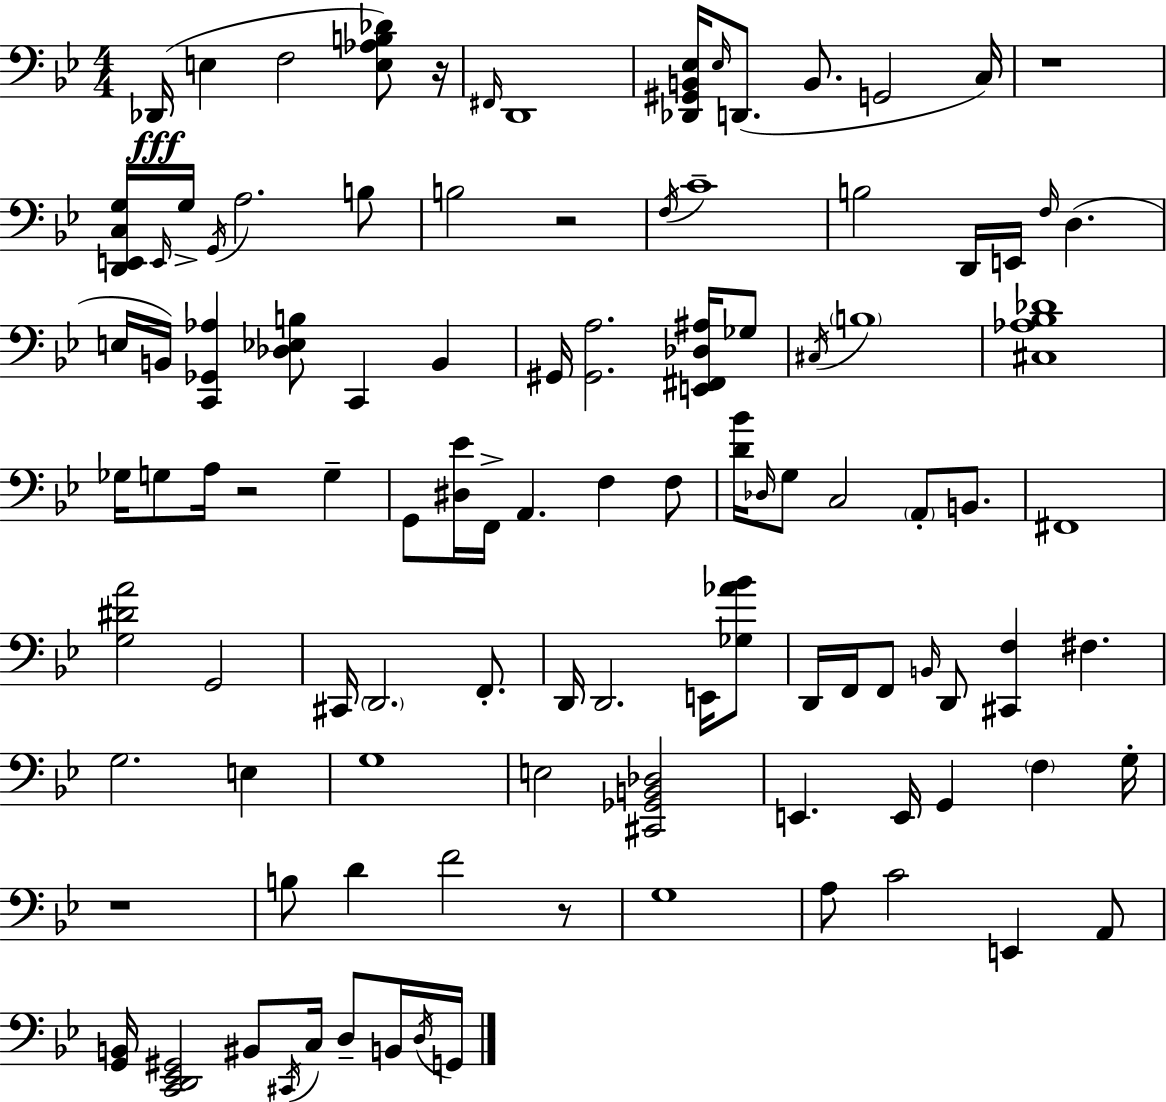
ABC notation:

X:1
T:
M:4/4
L:1/8
K:Gm clef=bass
(!fff!_D,,/2 =E,2 F,4 [=E,_A,=B,_D]) z/2 | {^F,,/2} D,,8 | [_D,,^G,,=B,,E,]/2 {E,/2} (=D,,3/2 =B,,3/2 =G,,4 C,/2) | z8 |
[D,,=E,,C,G,]/2 {=E,,/2} !accent!G,/2 {/G,,/2} A,6 =B, | =B,4 z4 | {/F,/2} !tenuto!C8 | =B,4 D,,/2 =E,,/2 {F,/2} (D,3 |
=E,/2 =B,,/2) [C,,_G,,_A,]2 [_D,_E,=B,] C,,2 =B,,2 | ^G,,/2 [^G,,A,]6 [=E,,^F,,_D,^A,]/2 _G, | {/^C,/2} =B,8 | [^C,_A,B,_D]8 |
_G,/2 =G, A,/2 z4 !tenuto!=G,2 | G,, [^D,E]/2 !accent!F,,/2 A,,3 F,2 F, | [DB]/2 {_D,/2} G, C,4 .A,, =B,,3/2 | ^F,,8 |
[G,^DA]4 G,,4 | ^C,,/2 D,,6 .F,,3/2 | D,,/2 D,,6 =E,,/2 [_G,_AB] | D,,/2 F,,/2 F,, {=B,,/2} D,, [^C,,F,]2 ^F,3 |
G,6 =E,2 | G,8 | =E,4 [^C,,_G,,=B,,_D,]4 | =E,,3 =E,,/2 G,,2 F,2 .G,/2 |
z8 | =B, D2 F4 z | G,8 | A, C4 =E,,2 A,, |
[G,,=B,,]/2 [C,,D,,E,,^G,,]4 ^B,, {/^C,,/2} =C,/2 !tenuto!D, =B,,/2 {/D,/2} =G,,/2 |]